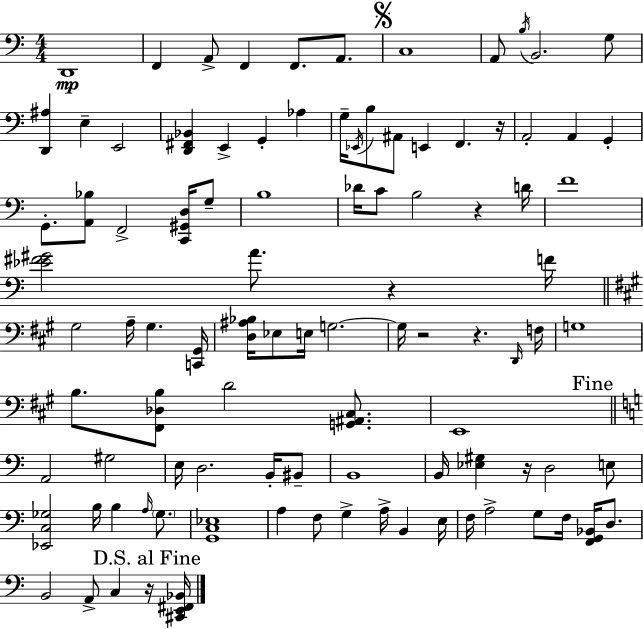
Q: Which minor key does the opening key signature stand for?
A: A minor